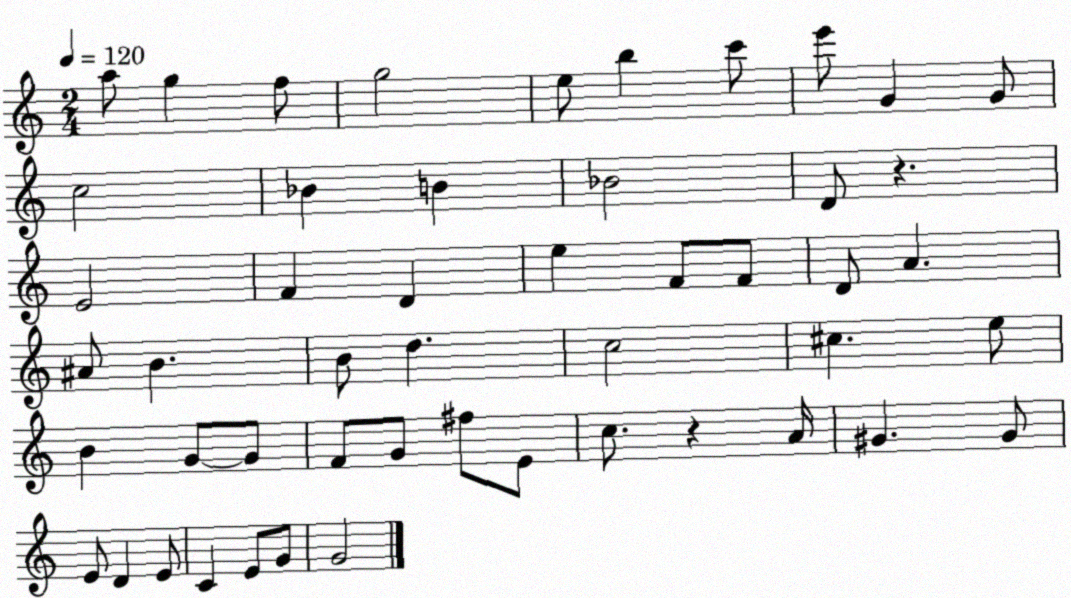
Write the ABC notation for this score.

X:1
T:
M:2/4
L:1/8
Q:1/4=120
K:C
a g2 f | g4 | e b2 c' | e' G2 G |
c4 | _B2 =B2 | _B4 | D z3 |
E4 | F2 D2 | e2 F F | D A3 |
^A B3 | B d3 | c4 | ^c3 e |
B2 G- G | F G ^f E | c3/2 z2 A/2 | ^G3 ^G |
E D2 E | C2 E G | G4 |]